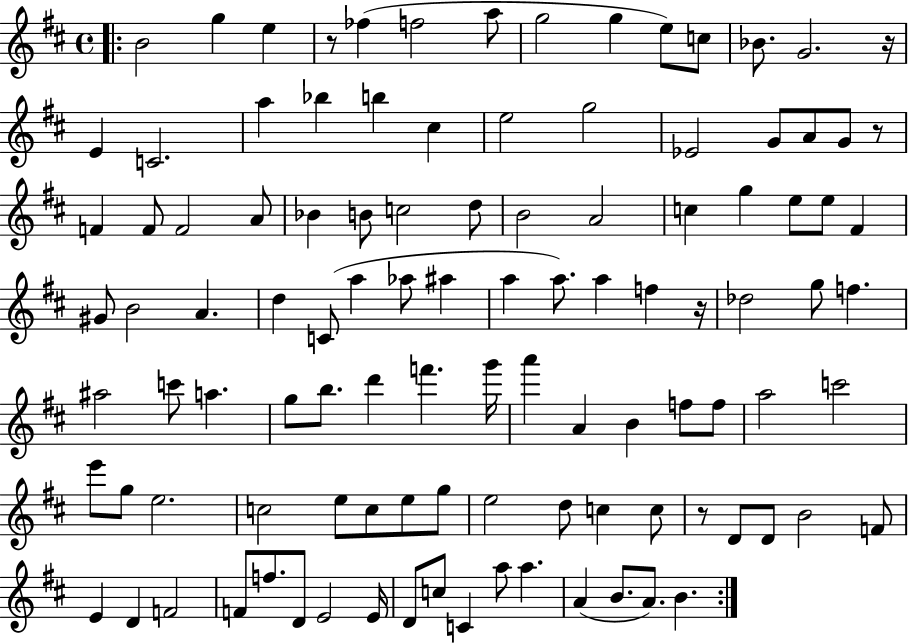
X:1
T:
M:C
L:1/8
K:D
|: B4 g2 e2 | z (_f2 =f4 a | g4 g2 e) =c | _B3/2 G6 z/2 |
E2 =C6 | a2 _b2 =b2 c2 | e4 g4 | _E4 G A G z |
=F2 =F =F4 A | _B2 =B =c4 d | B4 A4 | =c2 g2 e e F2 |
^G B4 A3 | d2 (=C a2 _a ^a2 | a2 a3/2) a2 =f2 z/2 | _d4 g =f3 |
^a4 =c' =a3 | g b3/2 d'2 =f'3 g'/2 | a'2 A2 B2 =f =f | a4 =c'4 |
e' g e6 | =c4 e =c e g | e4 d =c2 =c | z D D B4 =F |
E2 D2 =F4 | =F =f3/2 D E4 E/2 | D =c =C2 a a3 | (A2 B3/2 A3/2) B3 :|